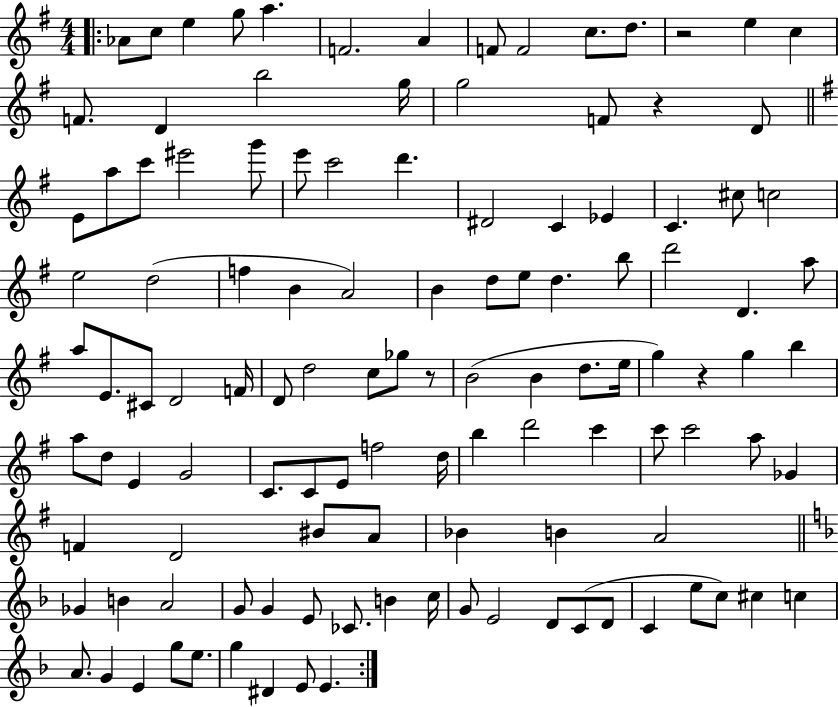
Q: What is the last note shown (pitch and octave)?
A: E4